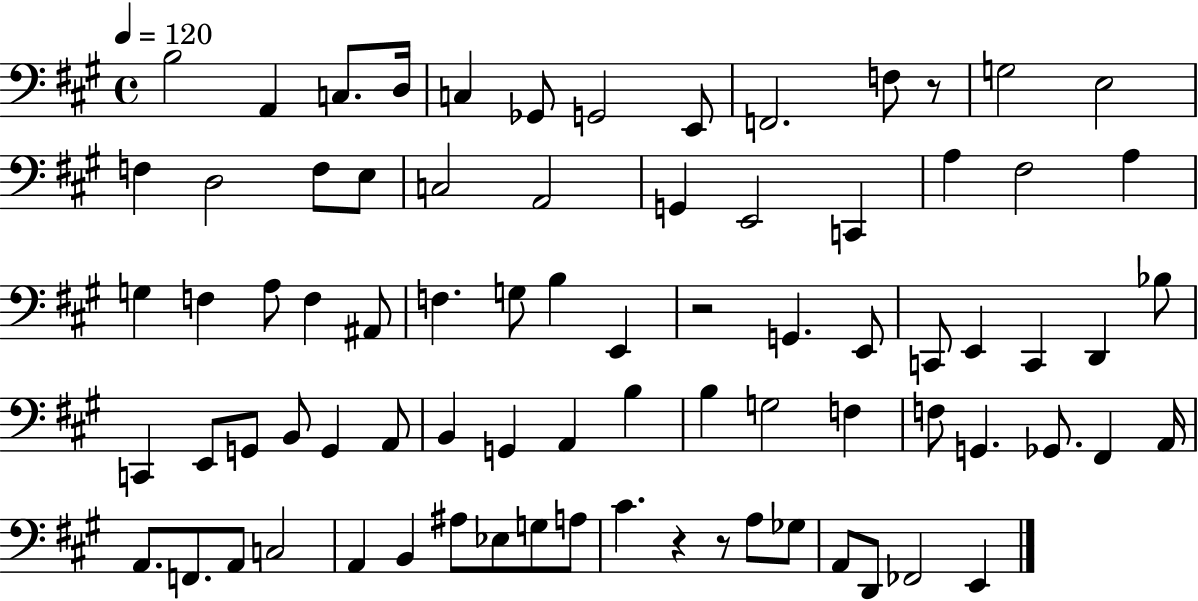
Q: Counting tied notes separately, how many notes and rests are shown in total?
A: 79